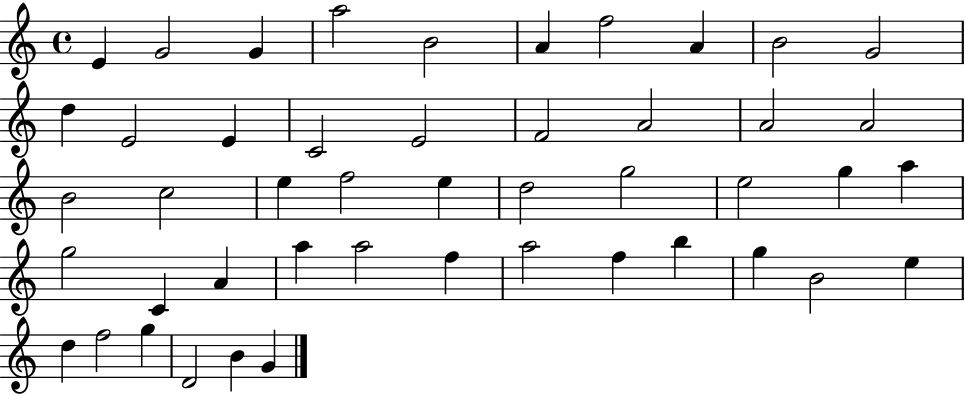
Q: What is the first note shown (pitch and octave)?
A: E4